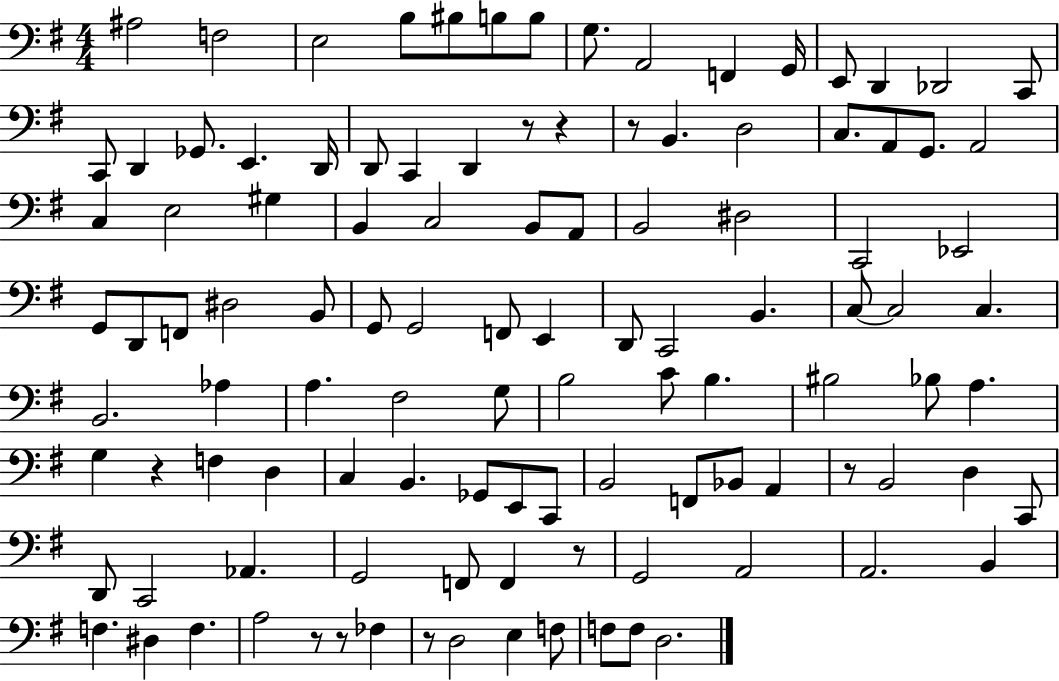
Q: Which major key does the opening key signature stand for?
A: G major